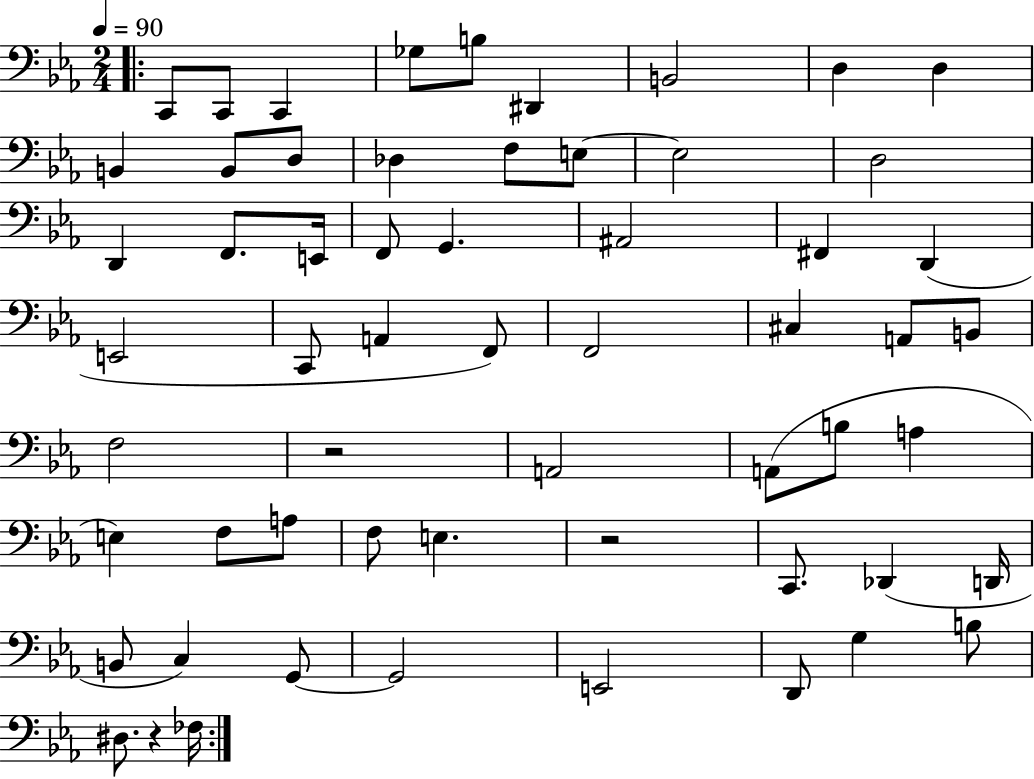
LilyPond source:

{
  \clef bass
  \numericTimeSignature
  \time 2/4
  \key ees \major
  \tempo 4 = 90
  \repeat volta 2 { \bar ".|:" c,8 c,8 c,4 | ges8 b8 dis,4 | b,2 | d4 d4 | \break b,4 b,8 d8 | des4 f8 e8~ | e2 | d2 | \break d,4 f,8. e,16 | f,8 g,4. | ais,2 | fis,4 d,4( | \break e,2 | c,8 a,4 f,8) | f,2 | cis4 a,8 b,8 | \break f2 | r2 | a,2 | a,8( b8 a4 | \break e4) f8 a8 | f8 e4. | r2 | c,8. des,4( d,16 | \break b,8 c4) g,8~ | g,2 | e,2 | d,8 g4 b8 | \break dis8. r4 fes16 | }
}